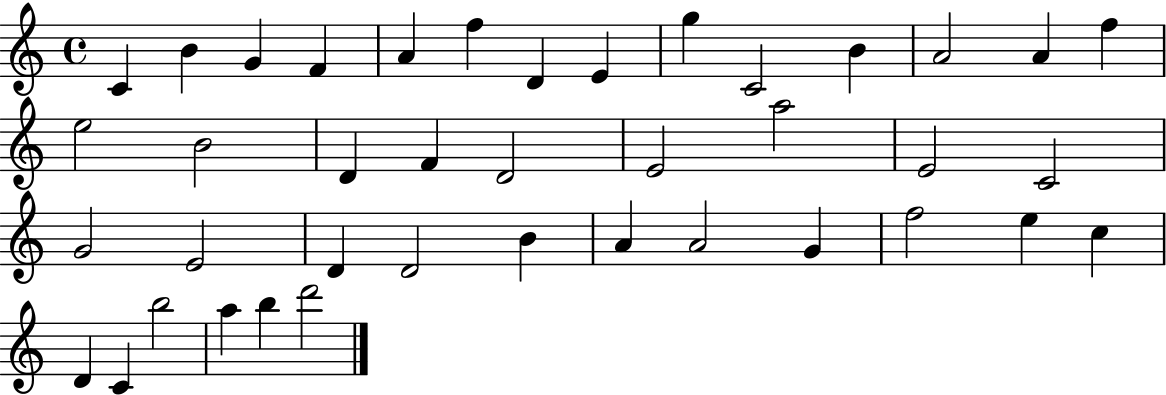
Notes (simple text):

C4/q B4/q G4/q F4/q A4/q F5/q D4/q E4/q G5/q C4/h B4/q A4/h A4/q F5/q E5/h B4/h D4/q F4/q D4/h E4/h A5/h E4/h C4/h G4/h E4/h D4/q D4/h B4/q A4/q A4/h G4/q F5/h E5/q C5/q D4/q C4/q B5/h A5/q B5/q D6/h